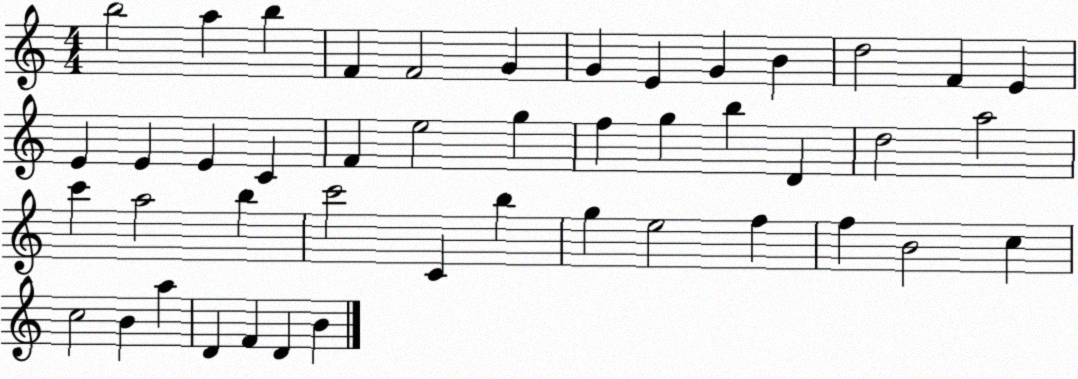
X:1
T:
M:4/4
L:1/8
K:C
b4 a2 b2 | F2 F4 G2 | G2 E2 G2 B2 | d4 F2 E2 |
E2 E2 E2 C2 | F2 e4 g2 | f2 g2 b2 D2 | d4 a4 |
c'2 a4 b2 | c'4 C2 b2 | g2 e4 f2 | f2 B4 c2 |
c4 B2 a2 | D2 F2 D2 B2 |]